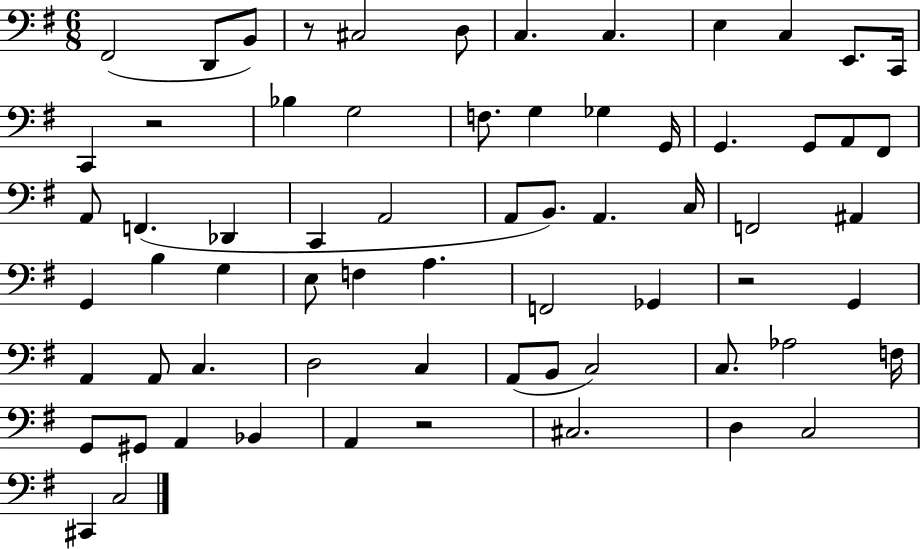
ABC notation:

X:1
T:
M:6/8
L:1/8
K:G clef=bass
(F,,4 D,, B,,) | z ^C,4 D, | C,3 C,3 | E,2 C,2 E,,3/2 C,,/2 |
C,,2 z4 | _B,2 G,4 | =F,3/2 G,2 _G,2 =G,,/2 | G,,3 G,, A,, F,, |
A,, (=F,,3 _D,,2 | C,,2 A,,4 | A,, B,,3/2) A,,3 C,/2 | =F,,4 ^A,,2 |
G,,2 B,2 G,2 | E, =F,2 A,3 | =F,,4 _G,,2 | z4 G,,2 |
A,,2 A,, C,3 | D,4 C,2 | (A,, B,, C,4) | C,3/2 _A,4 =F,/2 |
G,, ^G,, A,,2 _B,,2 | A,,2 z4 | ^C,6 | D,2 C,4 |
^C,,2 =C,4 |]